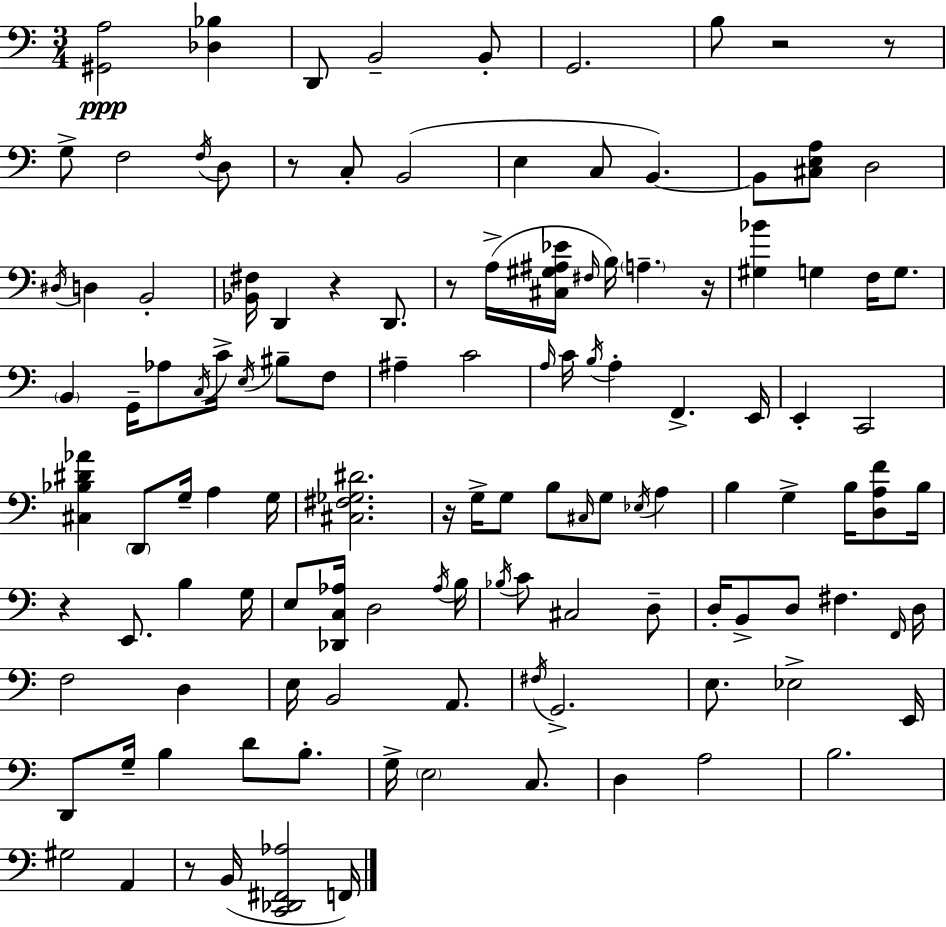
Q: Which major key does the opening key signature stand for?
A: C major